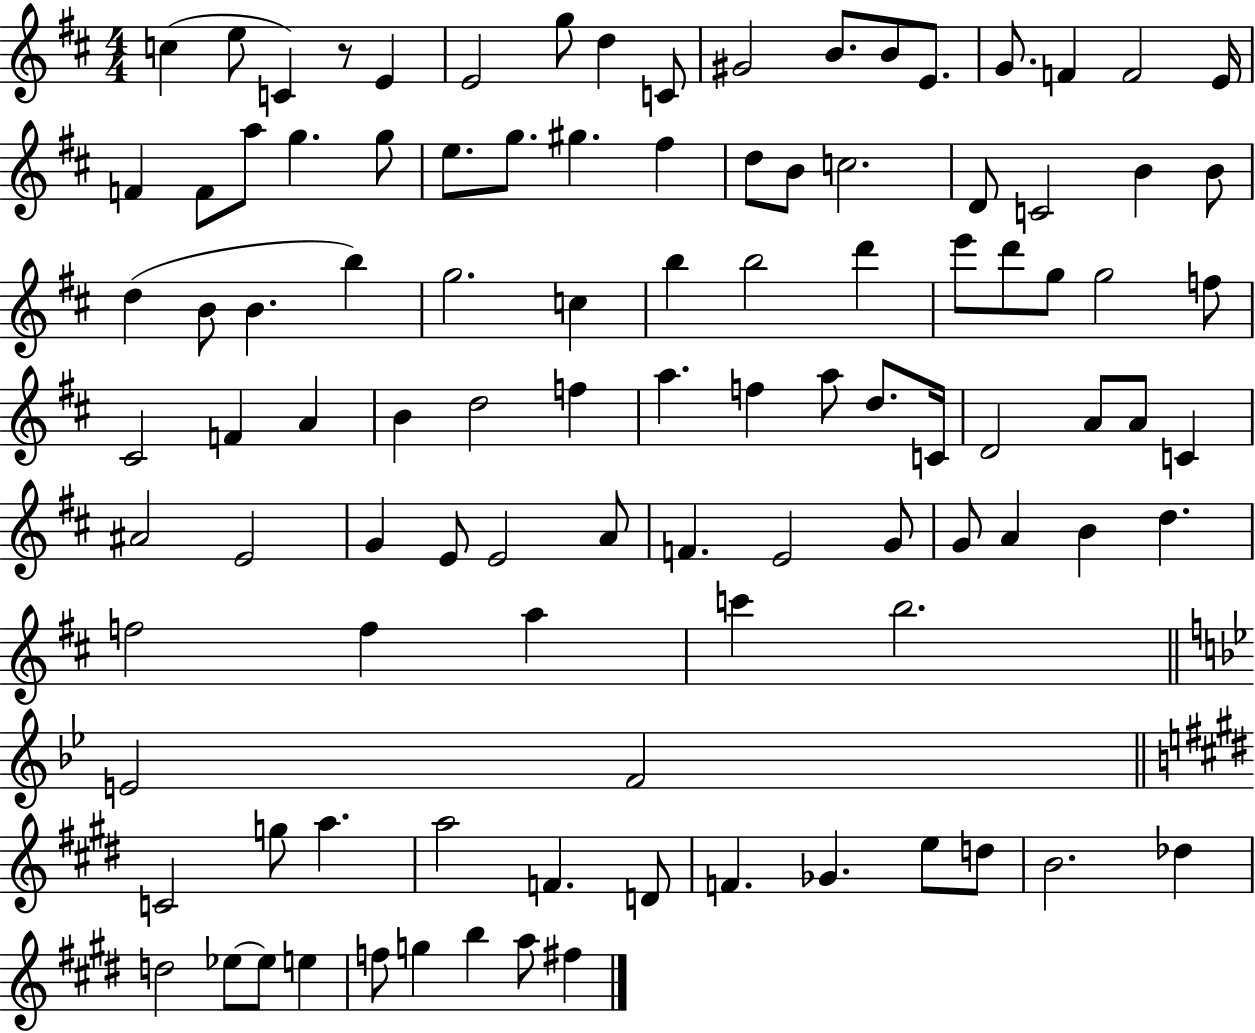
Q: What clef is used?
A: treble